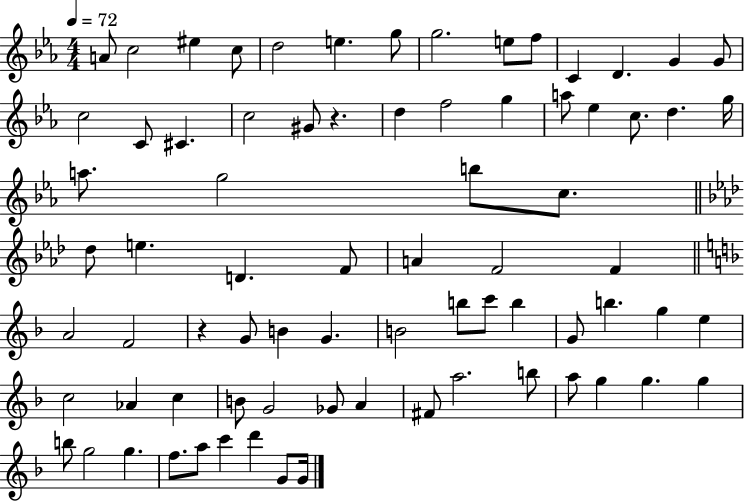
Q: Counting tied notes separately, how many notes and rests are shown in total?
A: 76